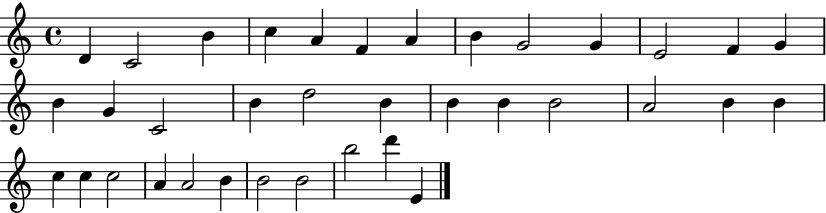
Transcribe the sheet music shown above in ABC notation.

X:1
T:
M:C
L:1/8
K:C
D2 C4 B2 | c2 A2 F2 A2 | B2 G4 G2 | E4 F2 G2 |
B2 G2 C4 | B2 d4 B2 | B2 B2 B4 | A4 B2 B2 |
c2 c2 c4 | A2 A4 B2 | B4 B4 | b4 d'2 E2 |]